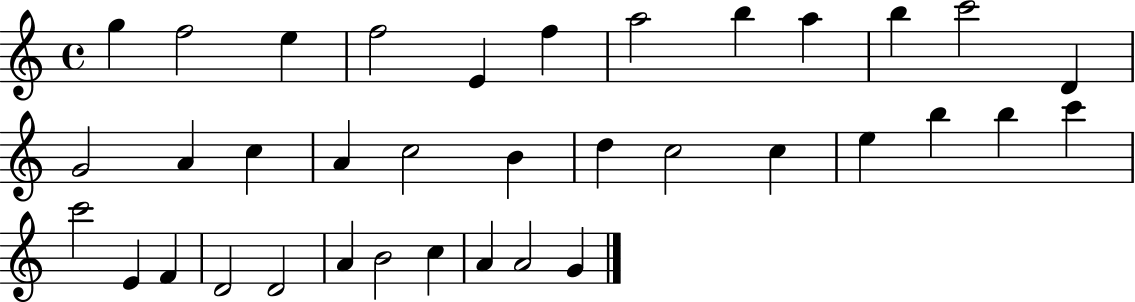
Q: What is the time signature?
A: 4/4